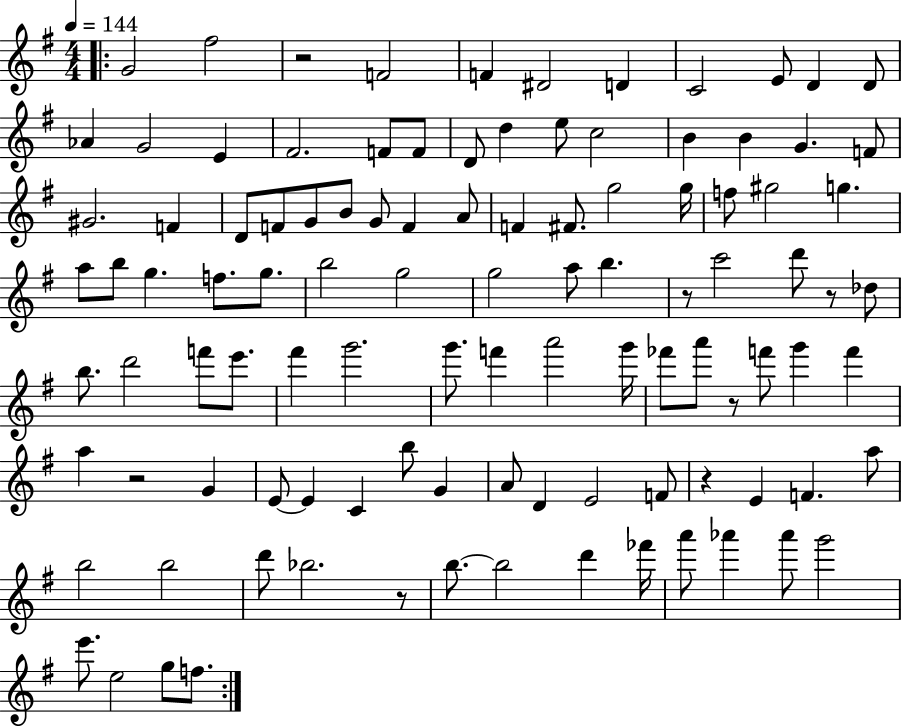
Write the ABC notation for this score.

X:1
T:
M:4/4
L:1/8
Q:1/4=144
K:G
|: G4 f4 | z4 =F4 | =F2 ^D4 =D2 | C4 E D2 D |
_A2 G4 E2 | F6 =F =F | D d2 e c4 | B2 B2 G3 =F |
^G6 =F2 | D =F G B G =F2 A | =F2 ^F3/2 g4 g/2 | =f ^g4 =g3 |
a b g3 =f3/2 g3/2 | b4 g4 | g4 a b3 | z c'4 d' z _d |
b3/2 d'4 =f' e'3/2 | f'2 g'6 | g'3/2 =f'2 a'4 g'/2 | _f' a' z =f' g'2 =f'2 |
a2 z4 G2 | E- E2 C2 b G2 | A D2 E4 =F | z2 E2 =F3 a |
b4 b4 | d' _b6 z | b3/2- b4 d'2 _f'/2 | a' _a'2 _a' g'4 |
e'3/2 e4 g =f3/2 :|